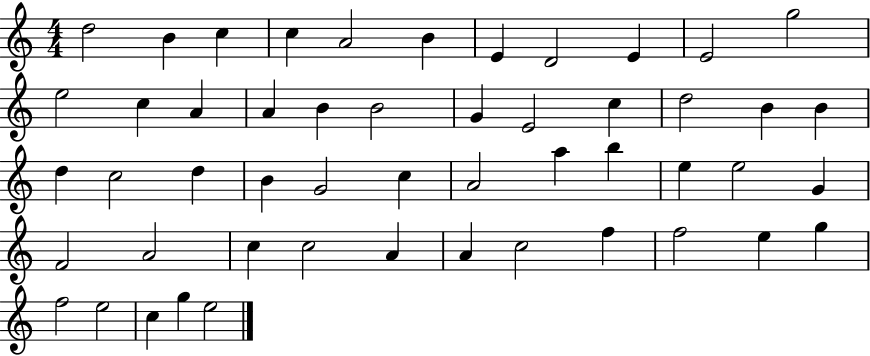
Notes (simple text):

D5/h B4/q C5/q C5/q A4/h B4/q E4/q D4/h E4/q E4/h G5/h E5/h C5/q A4/q A4/q B4/q B4/h G4/q E4/h C5/q D5/h B4/q B4/q D5/q C5/h D5/q B4/q G4/h C5/q A4/h A5/q B5/q E5/q E5/h G4/q F4/h A4/h C5/q C5/h A4/q A4/q C5/h F5/q F5/h E5/q G5/q F5/h E5/h C5/q G5/q E5/h